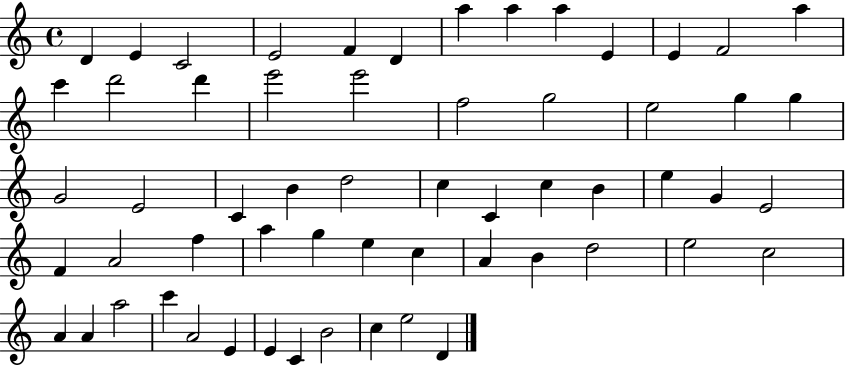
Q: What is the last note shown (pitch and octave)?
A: D4